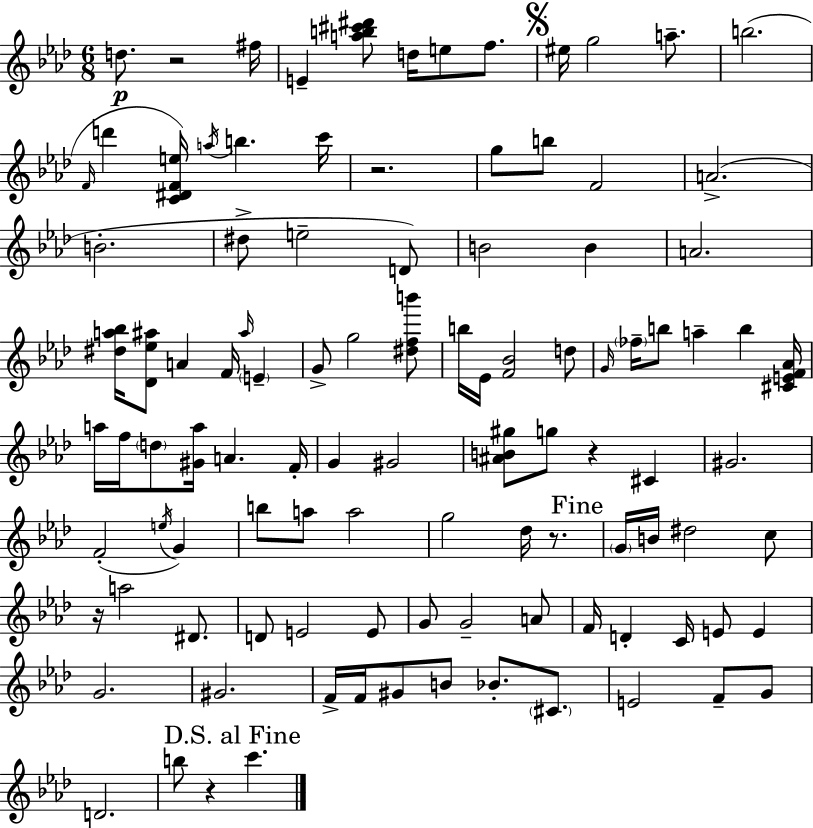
{
  \clef treble
  \numericTimeSignature
  \time 6/8
  \key f \minor
  d''8.\p r2 fis''16 | e'4-- <a'' b'' cis''' dis'''>8 d''16 e''8 f''8. | \mark \markup { \musicglyph "scripts.segno" } eis''16 g''2 a''8.-- | b''2.( | \break \grace { f'16 } d'''4 <c' dis' f' e''>16) \acciaccatura { a''16 } b''4. c'''16 | r2. | g''8 b''8 f'2 | a'2.->( | \break b'2.-. | dis''8-> e''2-- d'8) | b'2 b'4 | a'2. | \break <dis'' a'' bes''>16 <des' ees'' ais''>8 a'4 f'16 \grace { ais''16 } \parenthesize e'4-- | g'8-> g''2 <dis'' f'' b'''>8 | b''16 ees'16 <f' bes'>2 d''8 | \grace { g'16 } \parenthesize fes''16-- b''8 a''4-- b''4 <cis' e' f' aes'>16 | \break a''16 f''16 \parenthesize d''8 <gis' a''>16 a'4. f'16-. | g'4 gis'2 | <ais' b' gis''>8 g''8 r4 cis'4 | gis'2. | \break f'2-.( \acciaccatura { e''16 } g'4) | b''8 a''8 a''2 | g''2 des''16 r8. | \once \override Score.RehearsalMark.break-visibility = #begin-of-line-invisible \once \override Score.RehearsalMark.self-alignment-X = #RIGHT \mark "Fine" \parenthesize g'16 b'16 dis''2 c''8 | \break r16 a''2 dis'8. | d'8 e'2 e'8 | g'8 g'2-- a'8 | f'16 d'4-. c'16 e'8 e'4 | \break g'2. | gis'2. | f'16-> f'16 gis'8 b'8 bes'8.-. \parenthesize cis'8. | e'2 f'8-- g'8 | \break d'2. | b''8 r4 c'''4. | \once \override Score.RehearsalMark.break-visibility = #begin-of-line-invisible \once \override Score.RehearsalMark.self-alignment-X = #RIGHT \mark "D.S. al Fine" \bar "|."
}